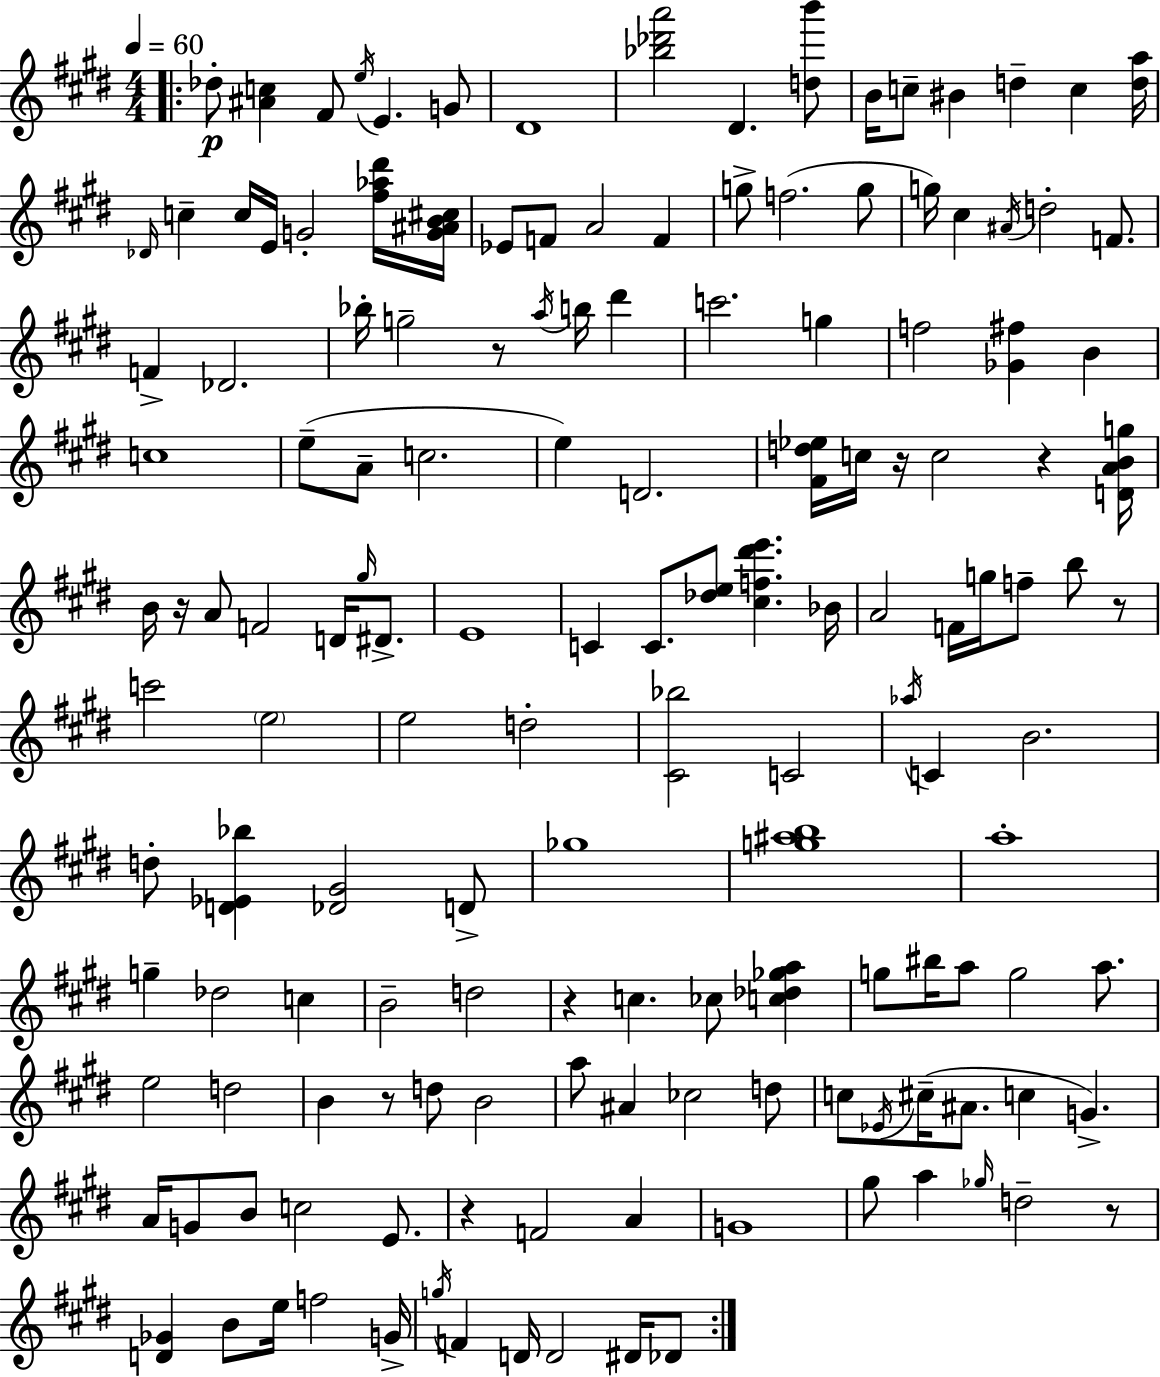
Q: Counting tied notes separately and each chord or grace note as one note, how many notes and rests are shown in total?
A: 150